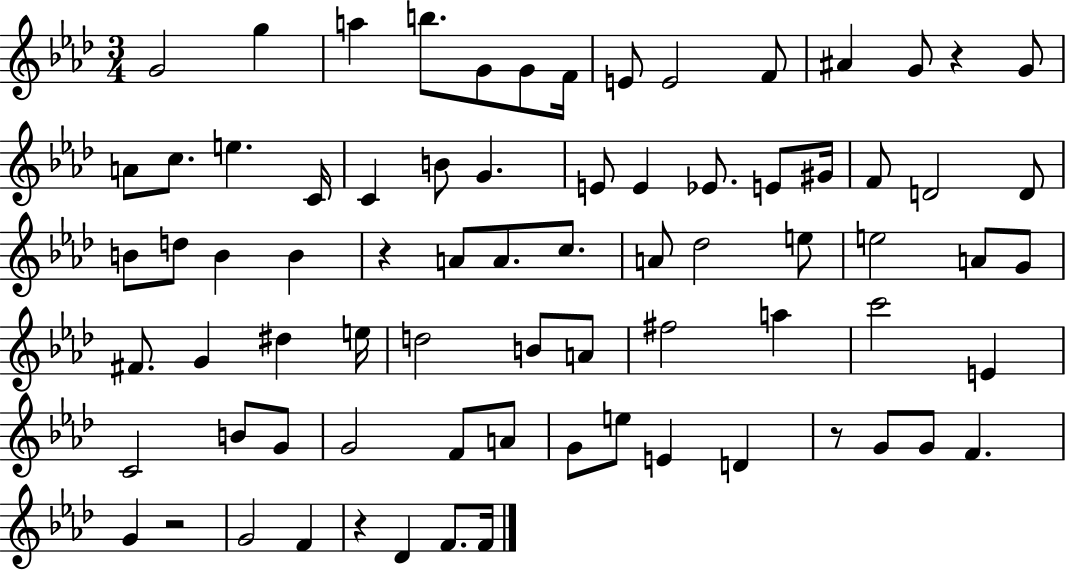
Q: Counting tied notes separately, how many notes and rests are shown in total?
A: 76